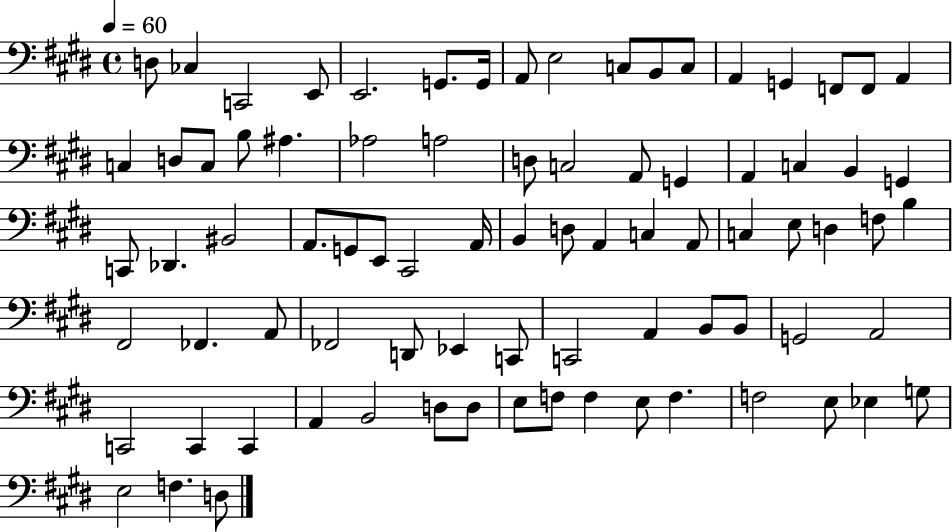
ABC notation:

X:1
T:
M:C
L:1/8
Q:1/4=60
K:E clef=bass
=D, _C,2 =C,,4 E,, | E,,6 =G,,3/2 =G,,/2 | A,, E,4 =C, B,, =C, | A,,2 =G,,2 =F,, =F,, A,,2 |
=C,2 =D, =C, B, ^A,3 | _A,4 =A,4 | =D, =C,4 A,, =G,,2 | A,,2 =C,2 B,,2 =G,,2 |
=C,, _D,,3 ^B,,4 | A,,3/2 =G,, E,, C,,4 A,,/2 | B,,2 =D, A,,2 =C,2 A,, | =C,2 E, =D,2 =F, B,2 |
F,,4 _F,,3 A,, | _F,,4 =D,, _E,,2 =C,, | =C,,4 A,,2 B,, B,, | =G,,4 A,,4 |
=C,,4 =C,,2 =C,,2 | A,,2 B,,4 =D, =D, | E, =F, =F,2 E, =F,3 | =F,4 E, _E,2 =G, |
E,4 =F,3 =D, |]